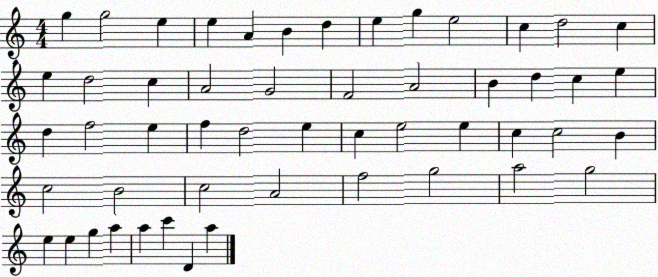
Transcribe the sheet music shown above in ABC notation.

X:1
T:
M:4/4
L:1/8
K:C
g2 g4 e2 | e2 A2 B2 d2 | e2 g2 e4 | c2 d4 c2 |
e2 d4 c2 | A4 G4 | F4 A4 | B2 d2 c2 e2 |
d2 f4 e2 | f2 d4 e2 | c2 e4 e2 | c2 c4 B2 |
c4 B4 | c4 A4 | f4 g4 | a4 g4 |
e2 e2 g2 a2 | a2 c'2 D2 a2 |]